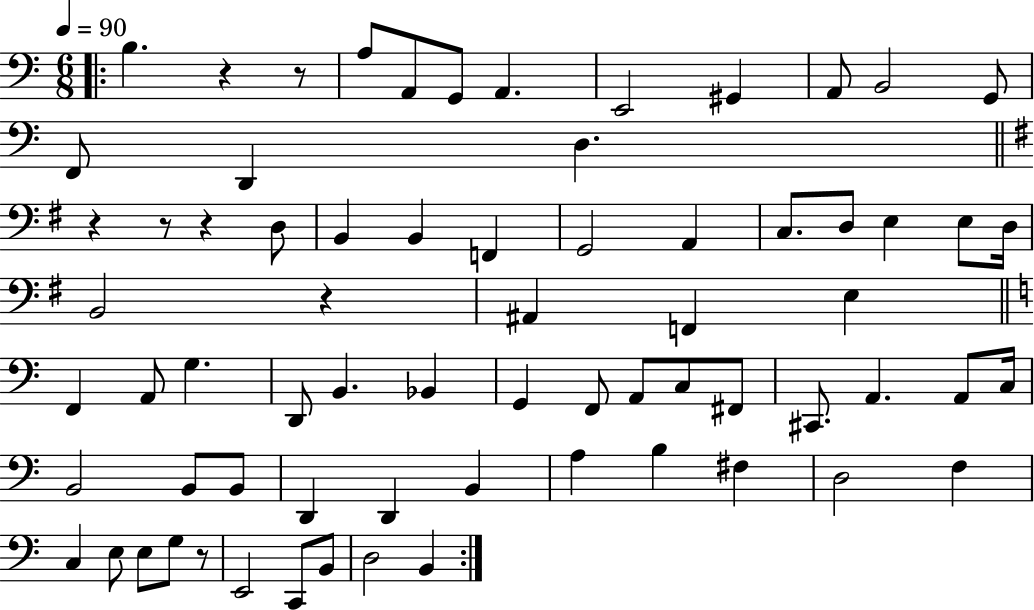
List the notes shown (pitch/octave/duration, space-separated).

B3/q. R/q R/e A3/e A2/e G2/e A2/q. E2/h G#2/q A2/e B2/h G2/e F2/e D2/q D3/q. R/q R/e R/q D3/e B2/q B2/q F2/q G2/h A2/q C3/e. D3/e E3/q E3/e D3/s B2/h R/q A#2/q F2/q E3/q F2/q A2/e G3/q. D2/e B2/q. Bb2/q G2/q F2/e A2/e C3/e F#2/e C#2/e. A2/q. A2/e C3/s B2/h B2/e B2/e D2/q D2/q B2/q A3/q B3/q F#3/q D3/h F3/q C3/q E3/e E3/e G3/e R/e E2/h C2/e B2/e D3/h B2/q